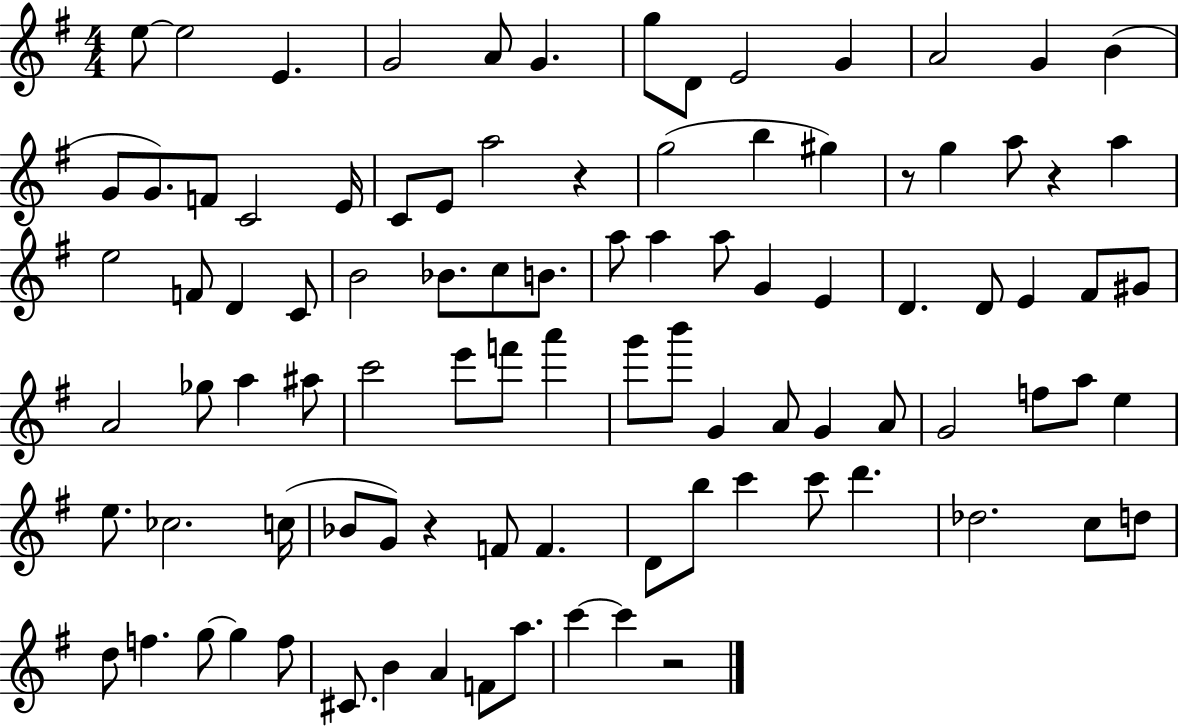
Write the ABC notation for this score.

X:1
T:
M:4/4
L:1/8
K:G
e- e4 E3 | G4 A G3 | g D E4 G2 | A4 G2 (B2 |
G G3/2) =F C4 E/2 | C E a4 z2 | (g4 b2 ^g2) | z g2 a z2 a2 |
e4 =F D2 C | B4 _B3/2 c =B3/2 | a a2 a G2 E2 | D3 D E2 F ^G |
A4 _g a2 ^a | c'4 e' =f' a'2 | g' b' G2 A G2 A | G4 =f a e2 |
e3/2 _c6 (=c/2 | _B G) z2 =F =F3 | D b c'2 c' d'3 | _d6 c =d |
d =f3 g- g2 =f | ^C3/2 B2 A2 =F a3/2 | c'2- c'2 z4 |]